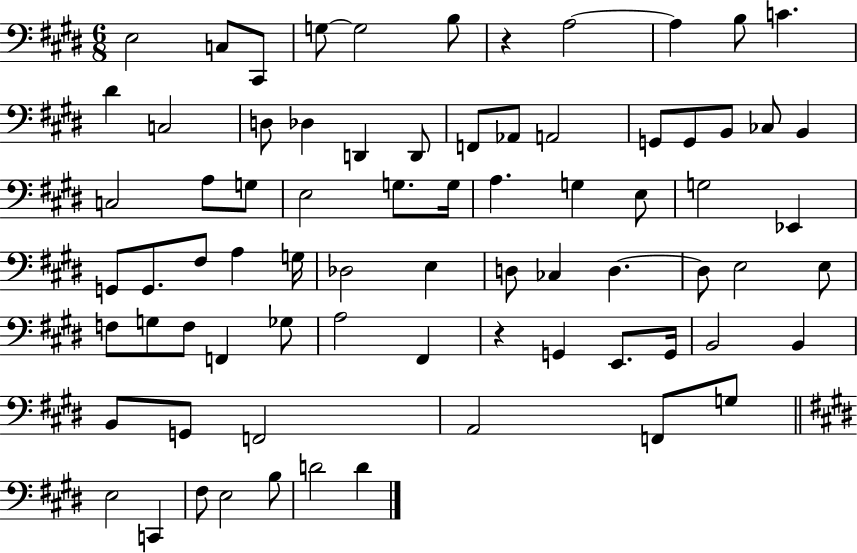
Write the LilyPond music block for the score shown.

{
  \clef bass
  \numericTimeSignature
  \time 6/8
  \key e \major
  e2 c8 cis,8 | g8~ g2 b8 | r4 a2~ | a4 b8 c'4. | \break dis'4 c2 | d8 des4 d,4 d,8 | f,8 aes,8 a,2 | g,8 g,8 b,8 ces8 b,4 | \break c2 a8 g8 | e2 g8. g16 | a4. g4 e8 | g2 ees,4 | \break g,8 g,8. fis8 a4 g16 | des2 e4 | d8 ces4 d4.~ | d8 e2 e8 | \break f8 g8 f8 f,4 ges8 | a2 fis,4 | r4 g,4 e,8. g,16 | b,2 b,4 | \break b,8 g,8 f,2 | a,2 f,8 g8 | \bar "||" \break \key e \major e2 c,4 | fis8 e2 b8 | d'2 d'4 | \bar "|."
}